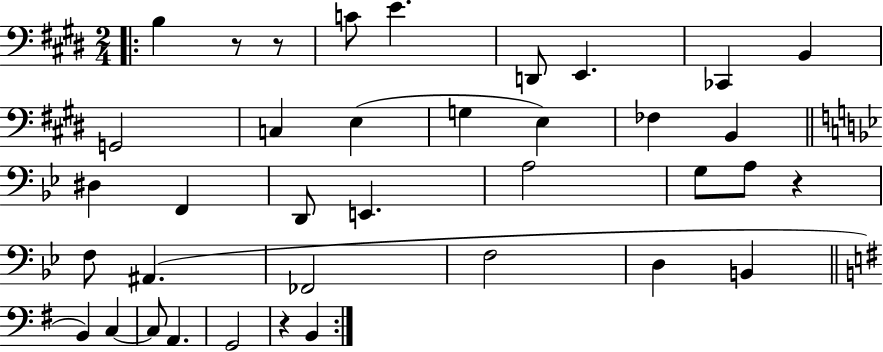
B3/q R/e R/e C4/e E4/q. D2/e E2/q. Cb2/q B2/q G2/h C3/q E3/q G3/q E3/q Fb3/q B2/q D#3/q F2/q D2/e E2/q. A3/h G3/e A3/e R/q F3/e A#2/q. Fb2/h F3/h D3/q B2/q B2/q C3/q C3/e A2/q. G2/h R/q B2/q